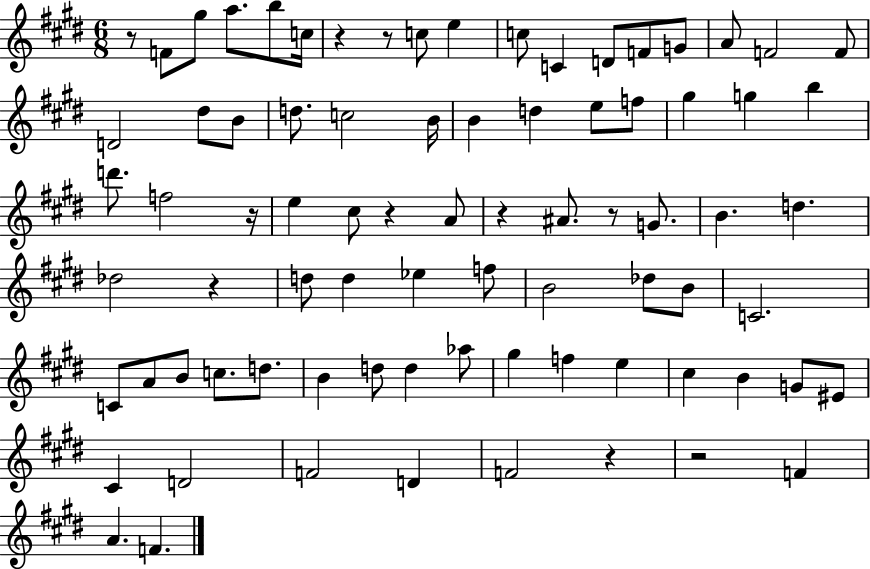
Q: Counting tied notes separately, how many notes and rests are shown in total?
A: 80